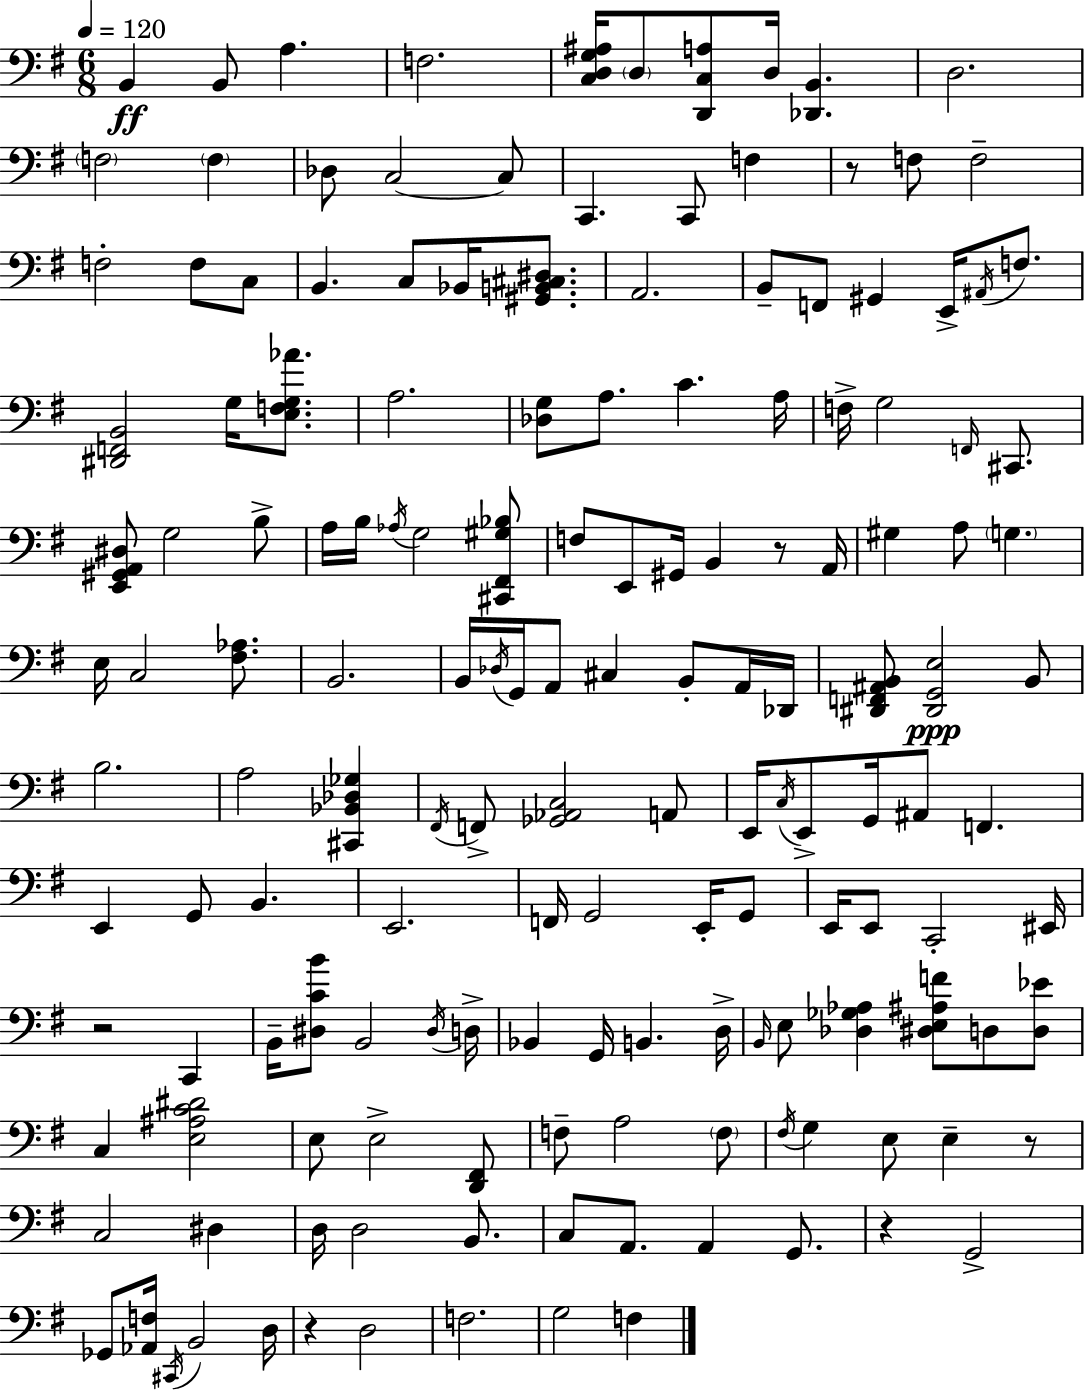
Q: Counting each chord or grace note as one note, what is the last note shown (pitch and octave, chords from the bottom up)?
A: F3